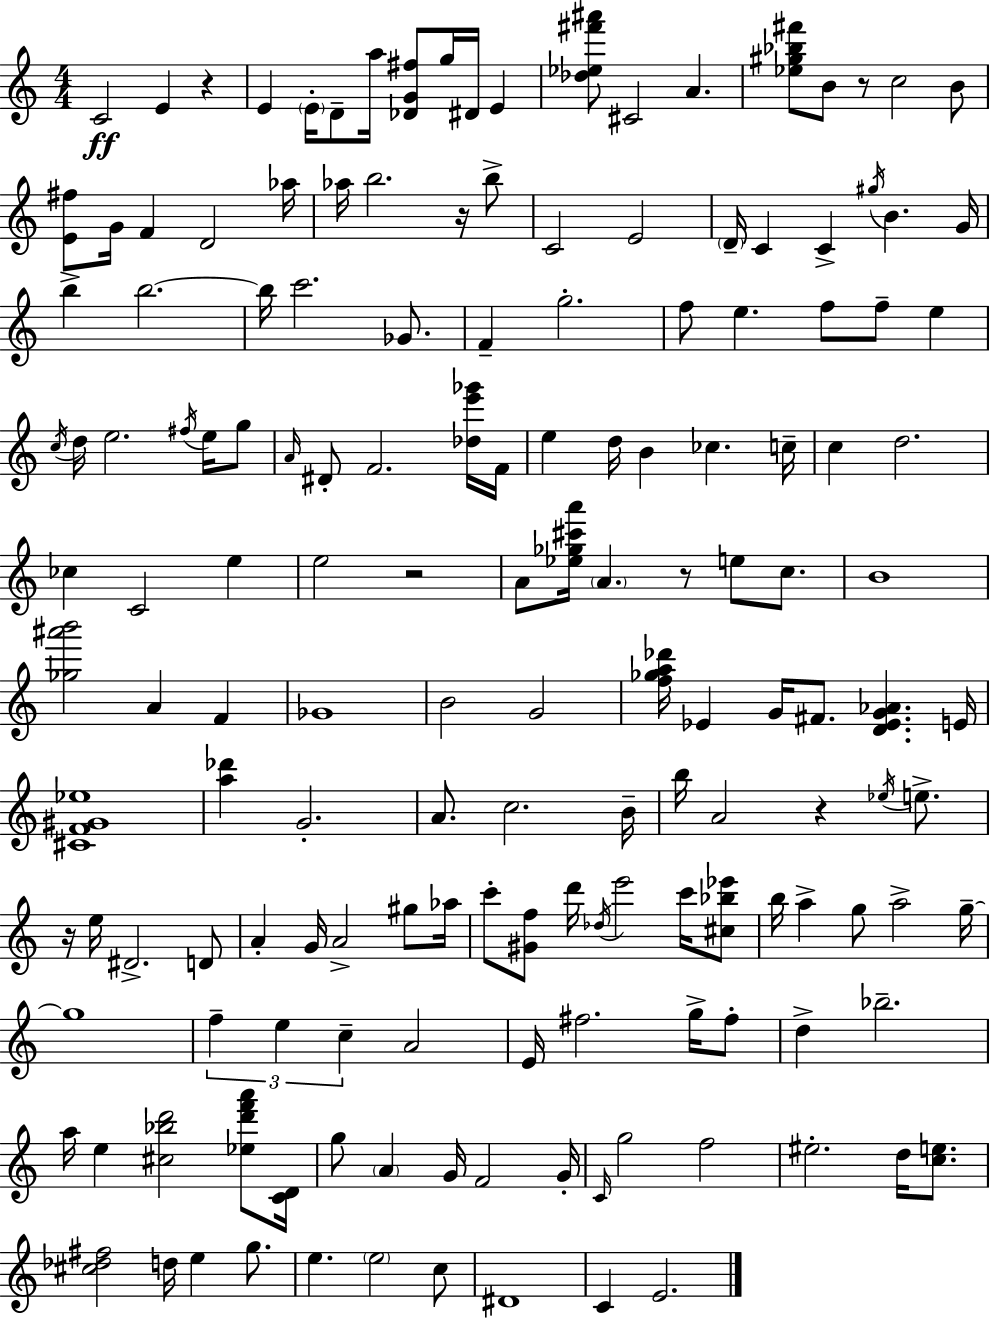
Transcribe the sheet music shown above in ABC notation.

X:1
T:
M:4/4
L:1/8
K:Am
!ff!C4 E2 z2 | E2 .E/2 !tenuto!D a/2 [_DG^f] g/2 ^D/2 E2 | [_d_e^f'^a'] ^C4 =A3 | [_e^g_b^f'] =B z c4 =B |
[E^f] G/2 =F2 D4 _a/2 | _a/2 b6 z/2 !accent!b | C4 E4 | !tenuto!D/2 C2 !accent!C2 {/^g/2} B3 =G/2 |
!accent!b2 b6- | b/2 c'6 _G3/2 | !tenuto!F2 .g6 | f e3 f !tenuto!f e2 |
{/c/2} d/2 e6 {/^f/2} e/2 g | {A/2} .^D F6 [_de'_g']/2 F/2 | e2 d/2 B2 _c3 !tenuto!=c/2 | c2 d6 |
_c2 =C4 e2 | e4 z4 | A [_e_g^c'a']/2 A3 z =e =c3/2 | B8 |
[_g^a'b']4 =A2 F2 | _G8 | B4 G4 | [f_ga_d']/2 _E2 =G/2 ^F3/2 [=D_E=G_A]3 =E/2 |
[^CF^G_e]8 | [a_d']2 .G6 | A3/2 c6 !tenuto!B/2 | b/2 A4 z2 {/_e/2} !accent!=e3/2 |
z/2 e/2 !accent!^D6 =D | .A2 G/2 !accent!A4 ^g _a/2 | .c' [^Gf] d'/2 {/_d/2} e'4 c'/2 [^c_b_e'] | b/2 !accent!a2 g !accent!a4 !tenuto!g/2- |
g8 | (3!tenuto!f2 e2 !tenuto!c2 A4 | E/2 ^f6 !accent!g/2 .^f | !accent!d2 !tenuto!_b6 |
a/2 e2 [^c_bd']4 [_ed'f'a'] [=CD]/2 | g A2 G/2 F4 .G/2 | {C/2} g4 f4 | .^e6 d/2 [c=e]3/2 |
[^c_d^f]4 =d/2 e2 g3/2 | e3 e4 c | ^D8 | C2 E6 |]